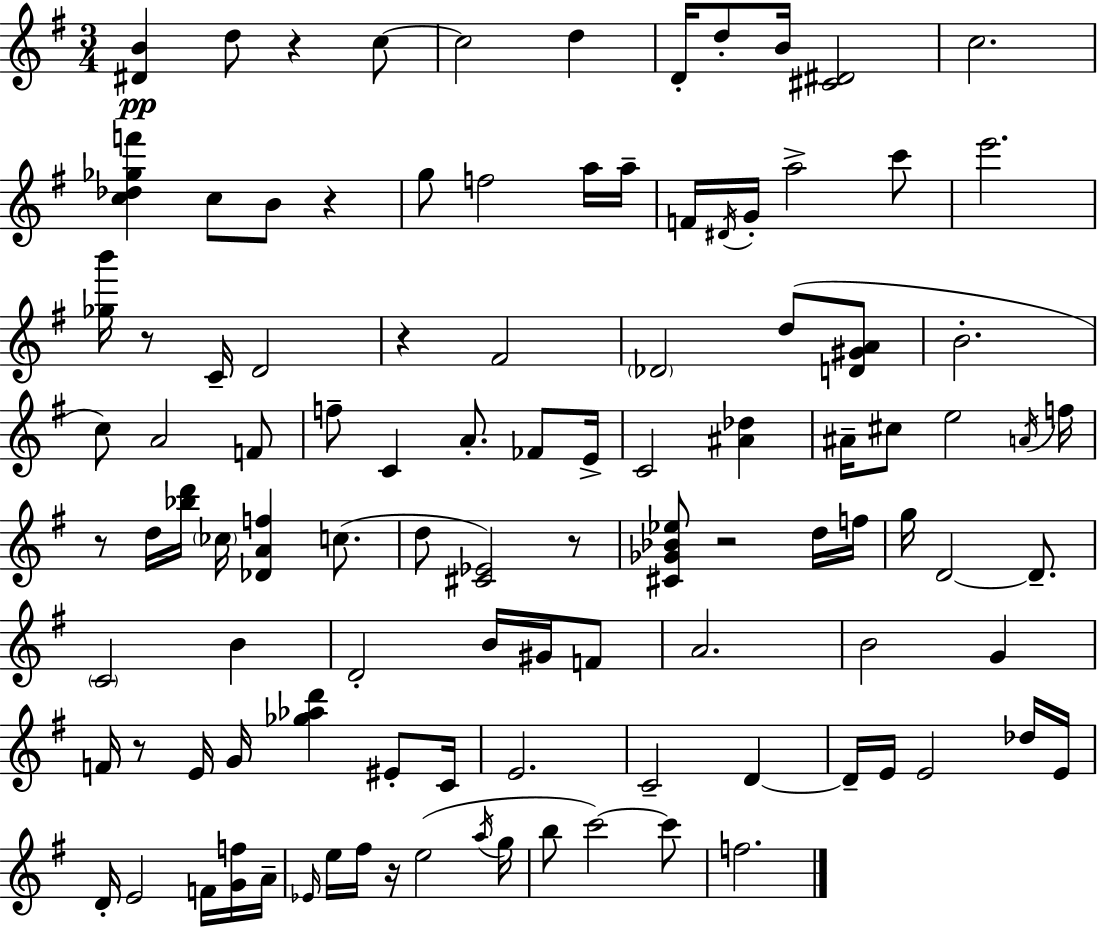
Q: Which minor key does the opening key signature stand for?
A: E minor